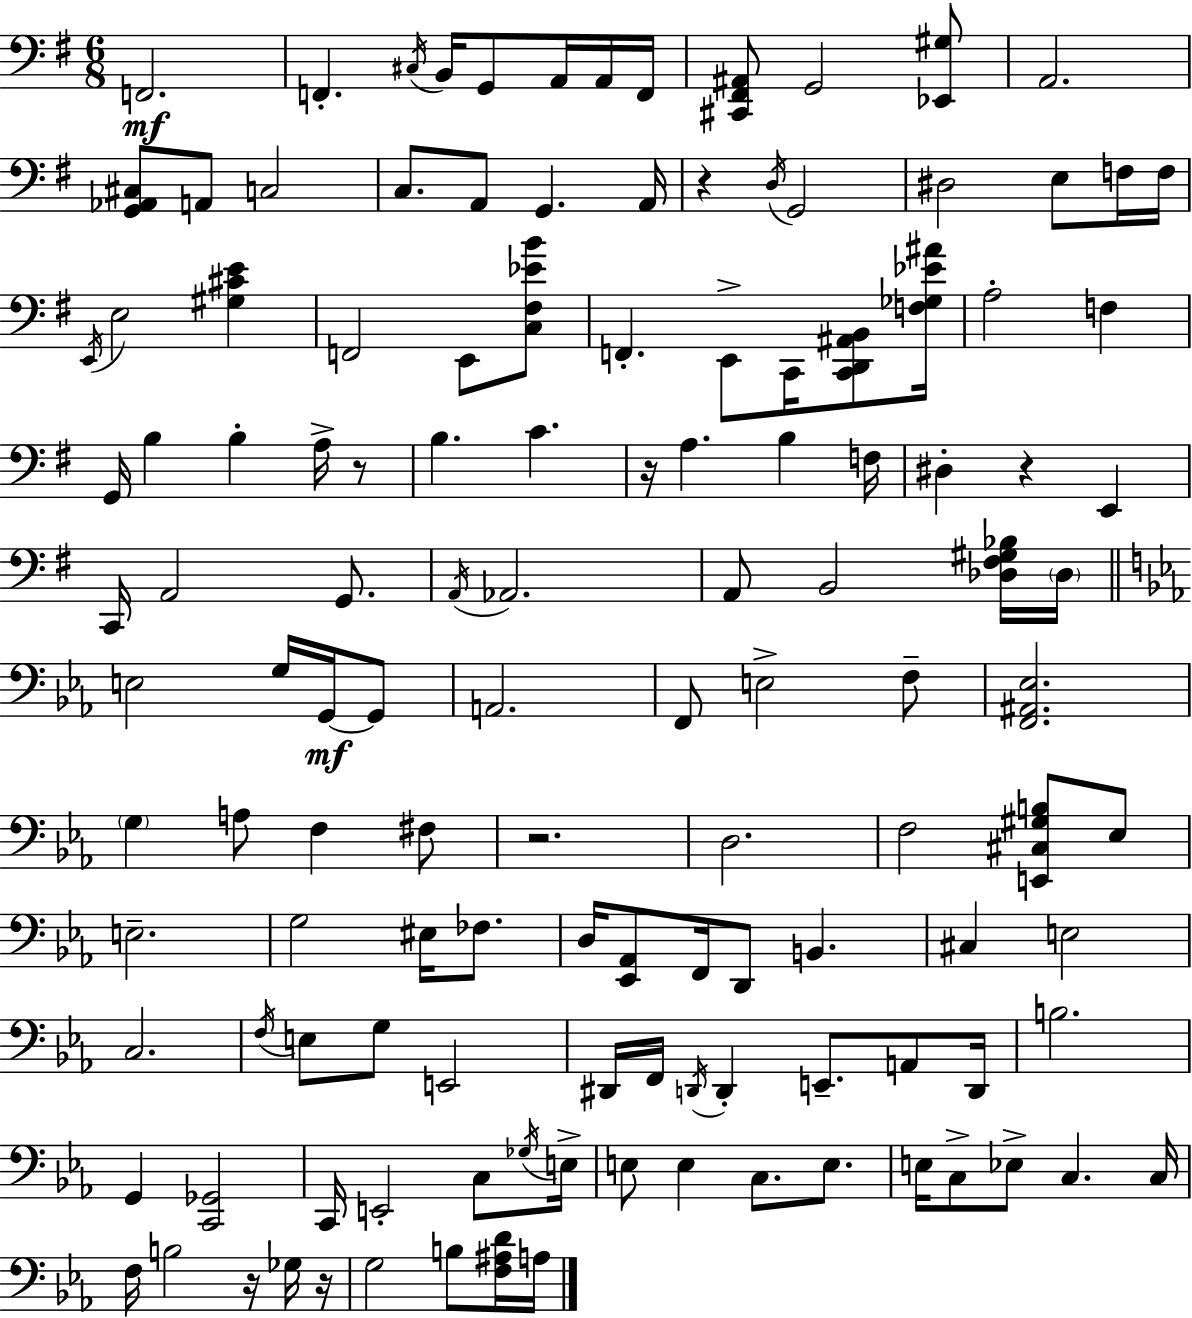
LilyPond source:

{
  \clef bass
  \numericTimeSignature
  \time 6/8
  \key e \minor
  f,2.\mf | f,4.-. \acciaccatura { cis16 } b,16 g,8 a,16 a,16 f,16 | <cis, fis, ais,>8 g,2 <ees, gis>8 | a,2. | \break <g, aes, cis>8 a,8 c2 | c8. a,8 g,4. a,16 | r4 \acciaccatura { d16 } g,2 | dis2 e8 f16 f16 | \break \acciaccatura { e,16 } e2 <gis cis' e'>4 | f,2 e,8 <c fis ees' b'>8 | f,4.-. e,8-> c,16 <c, d, ais, b,>8 <f ges ees' ais'>16 | a2-. f4 | \break g,16 b4 b4-. a16-> r8 | b4. c'4. | r16 a4. b4 f16 | dis4-. r4 e,4 | \break c,16 a,2 g,8. | \acciaccatura { a,16 } aes,2. | a,8 b,2 <des fis gis bes>16 \parenthesize des16 | \bar "||" \break \key c \minor e2 g16 g,16~\mf g,8 | a,2. | f,8 e2-> f8-- | <f, ais, ees>2. | \break \parenthesize g4 a8 f4 fis8 | r2. | d2. | f2 <e, cis gis b>8 ees8 | \break e2.-- | g2 eis16 fes8. | d16 <ees, aes,>8 f,16 d,8 b,4. | cis4 e2 | \break c2. | \acciaccatura { f16 } e8 g8 e,2 | dis,16 f,16 \acciaccatura { d,16 } d,4-. e,8.-- a,8 d,16 | b2. | \break g,4 <c, ges,>2 | c,16 e,2-. c8 \acciaccatura { ges16 } e16-> | e8 e4 c8. e8. | e16 c8-> ees8-> c4. c16 | \break f16 b2 r16 ges16 r16 | g2 b8 <f ais d'>16 a16 | \bar "|."
}